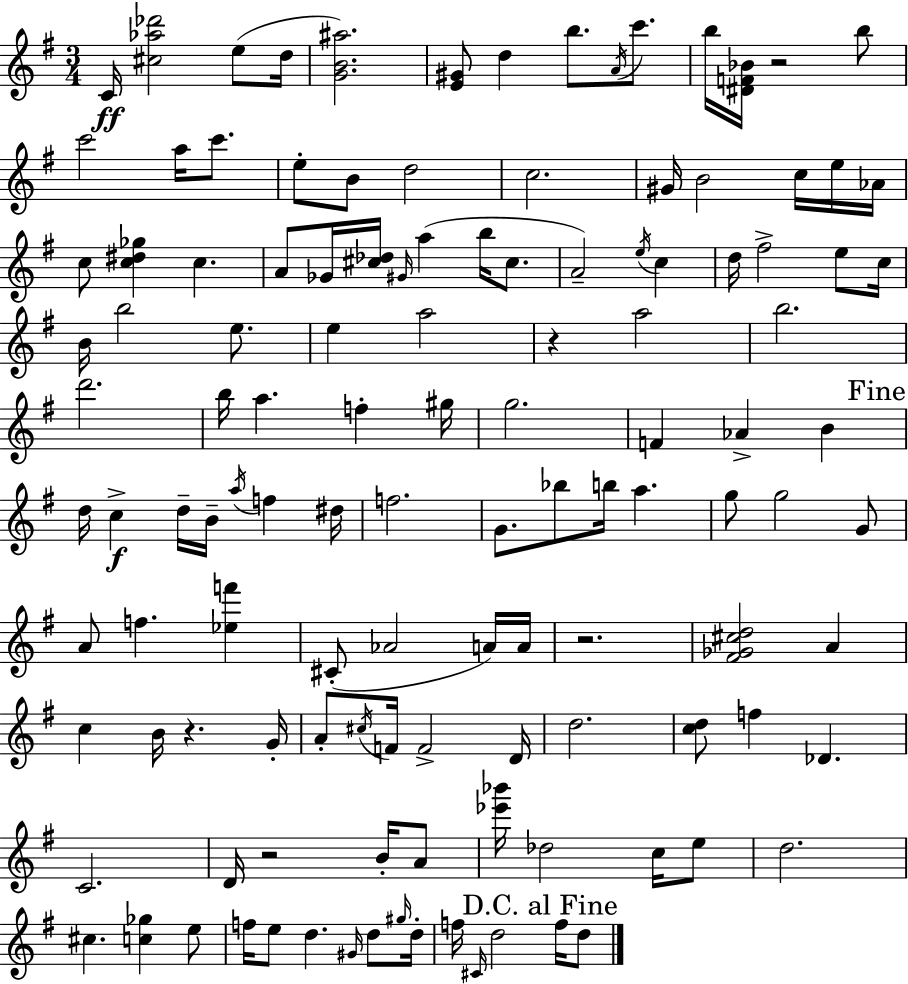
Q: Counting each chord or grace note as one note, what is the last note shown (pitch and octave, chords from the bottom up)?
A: D5